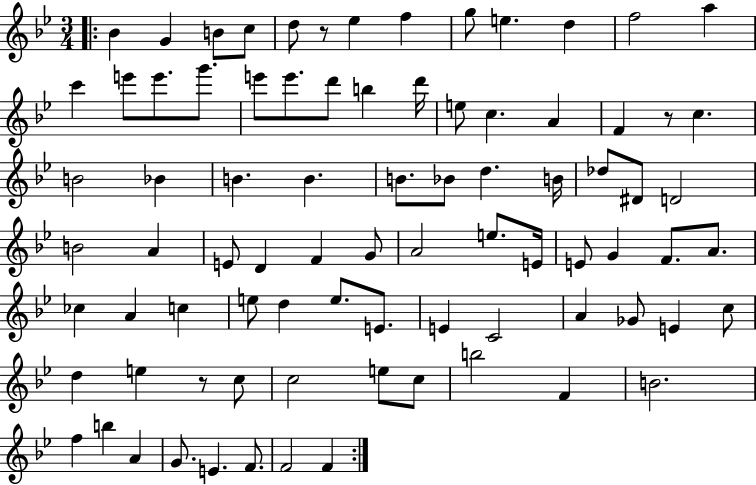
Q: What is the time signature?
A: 3/4